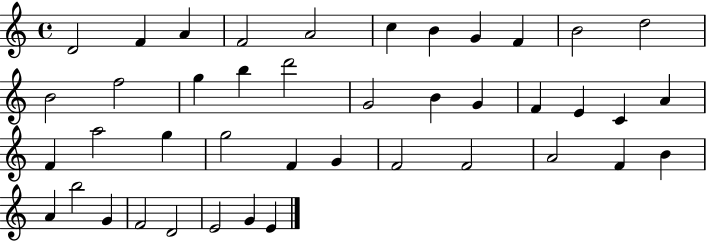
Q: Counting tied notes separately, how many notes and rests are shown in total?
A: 42